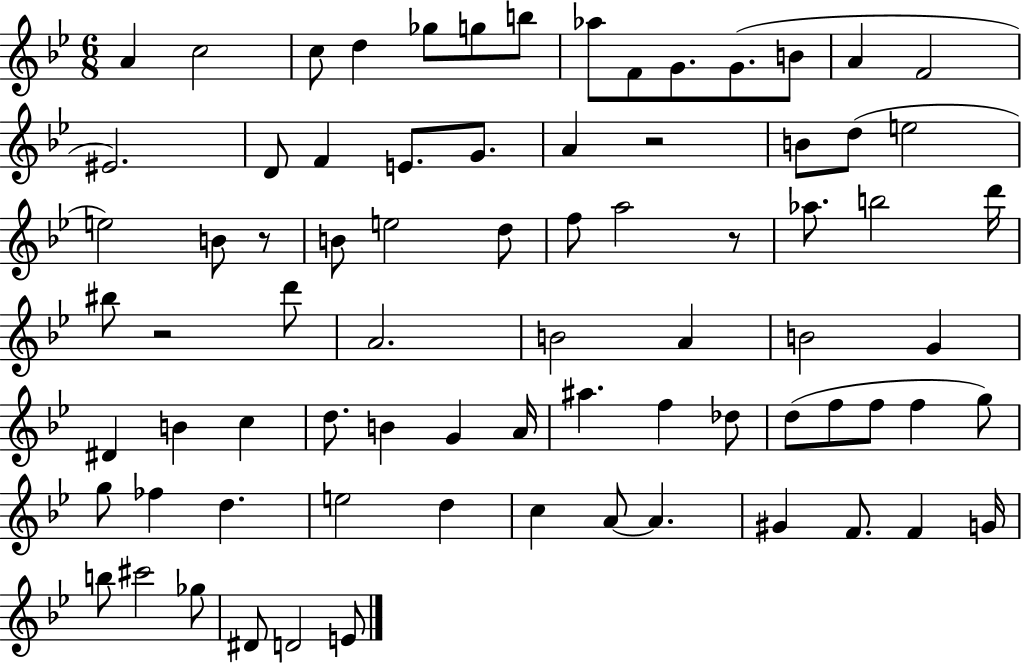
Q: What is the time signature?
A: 6/8